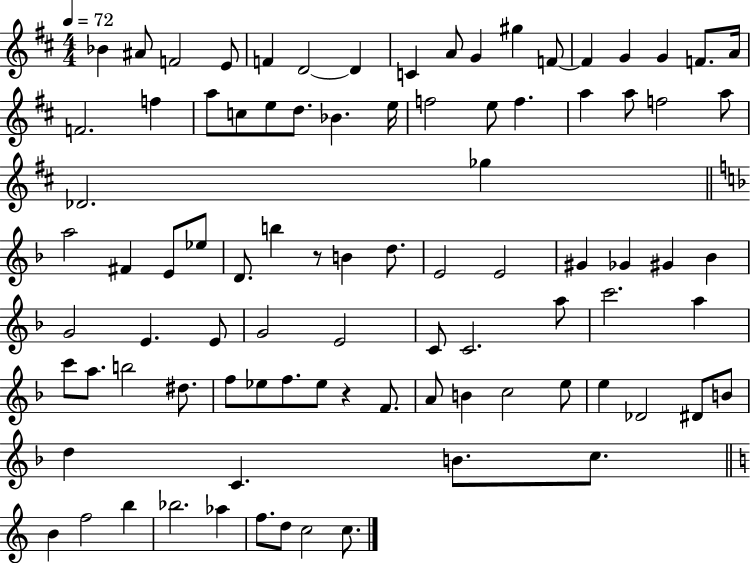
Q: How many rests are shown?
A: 2